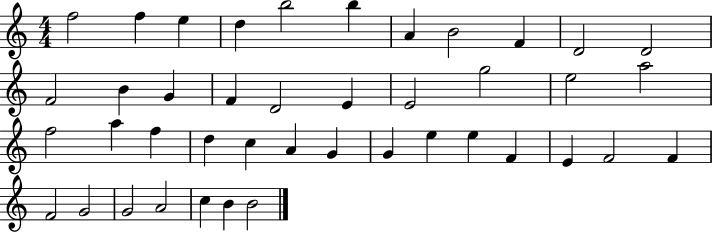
F5/h F5/q E5/q D5/q B5/h B5/q A4/q B4/h F4/q D4/h D4/h F4/h B4/q G4/q F4/q D4/h E4/q E4/h G5/h E5/h A5/h F5/h A5/q F5/q D5/q C5/q A4/q G4/q G4/q E5/q E5/q F4/q E4/q F4/h F4/q F4/h G4/h G4/h A4/h C5/q B4/q B4/h